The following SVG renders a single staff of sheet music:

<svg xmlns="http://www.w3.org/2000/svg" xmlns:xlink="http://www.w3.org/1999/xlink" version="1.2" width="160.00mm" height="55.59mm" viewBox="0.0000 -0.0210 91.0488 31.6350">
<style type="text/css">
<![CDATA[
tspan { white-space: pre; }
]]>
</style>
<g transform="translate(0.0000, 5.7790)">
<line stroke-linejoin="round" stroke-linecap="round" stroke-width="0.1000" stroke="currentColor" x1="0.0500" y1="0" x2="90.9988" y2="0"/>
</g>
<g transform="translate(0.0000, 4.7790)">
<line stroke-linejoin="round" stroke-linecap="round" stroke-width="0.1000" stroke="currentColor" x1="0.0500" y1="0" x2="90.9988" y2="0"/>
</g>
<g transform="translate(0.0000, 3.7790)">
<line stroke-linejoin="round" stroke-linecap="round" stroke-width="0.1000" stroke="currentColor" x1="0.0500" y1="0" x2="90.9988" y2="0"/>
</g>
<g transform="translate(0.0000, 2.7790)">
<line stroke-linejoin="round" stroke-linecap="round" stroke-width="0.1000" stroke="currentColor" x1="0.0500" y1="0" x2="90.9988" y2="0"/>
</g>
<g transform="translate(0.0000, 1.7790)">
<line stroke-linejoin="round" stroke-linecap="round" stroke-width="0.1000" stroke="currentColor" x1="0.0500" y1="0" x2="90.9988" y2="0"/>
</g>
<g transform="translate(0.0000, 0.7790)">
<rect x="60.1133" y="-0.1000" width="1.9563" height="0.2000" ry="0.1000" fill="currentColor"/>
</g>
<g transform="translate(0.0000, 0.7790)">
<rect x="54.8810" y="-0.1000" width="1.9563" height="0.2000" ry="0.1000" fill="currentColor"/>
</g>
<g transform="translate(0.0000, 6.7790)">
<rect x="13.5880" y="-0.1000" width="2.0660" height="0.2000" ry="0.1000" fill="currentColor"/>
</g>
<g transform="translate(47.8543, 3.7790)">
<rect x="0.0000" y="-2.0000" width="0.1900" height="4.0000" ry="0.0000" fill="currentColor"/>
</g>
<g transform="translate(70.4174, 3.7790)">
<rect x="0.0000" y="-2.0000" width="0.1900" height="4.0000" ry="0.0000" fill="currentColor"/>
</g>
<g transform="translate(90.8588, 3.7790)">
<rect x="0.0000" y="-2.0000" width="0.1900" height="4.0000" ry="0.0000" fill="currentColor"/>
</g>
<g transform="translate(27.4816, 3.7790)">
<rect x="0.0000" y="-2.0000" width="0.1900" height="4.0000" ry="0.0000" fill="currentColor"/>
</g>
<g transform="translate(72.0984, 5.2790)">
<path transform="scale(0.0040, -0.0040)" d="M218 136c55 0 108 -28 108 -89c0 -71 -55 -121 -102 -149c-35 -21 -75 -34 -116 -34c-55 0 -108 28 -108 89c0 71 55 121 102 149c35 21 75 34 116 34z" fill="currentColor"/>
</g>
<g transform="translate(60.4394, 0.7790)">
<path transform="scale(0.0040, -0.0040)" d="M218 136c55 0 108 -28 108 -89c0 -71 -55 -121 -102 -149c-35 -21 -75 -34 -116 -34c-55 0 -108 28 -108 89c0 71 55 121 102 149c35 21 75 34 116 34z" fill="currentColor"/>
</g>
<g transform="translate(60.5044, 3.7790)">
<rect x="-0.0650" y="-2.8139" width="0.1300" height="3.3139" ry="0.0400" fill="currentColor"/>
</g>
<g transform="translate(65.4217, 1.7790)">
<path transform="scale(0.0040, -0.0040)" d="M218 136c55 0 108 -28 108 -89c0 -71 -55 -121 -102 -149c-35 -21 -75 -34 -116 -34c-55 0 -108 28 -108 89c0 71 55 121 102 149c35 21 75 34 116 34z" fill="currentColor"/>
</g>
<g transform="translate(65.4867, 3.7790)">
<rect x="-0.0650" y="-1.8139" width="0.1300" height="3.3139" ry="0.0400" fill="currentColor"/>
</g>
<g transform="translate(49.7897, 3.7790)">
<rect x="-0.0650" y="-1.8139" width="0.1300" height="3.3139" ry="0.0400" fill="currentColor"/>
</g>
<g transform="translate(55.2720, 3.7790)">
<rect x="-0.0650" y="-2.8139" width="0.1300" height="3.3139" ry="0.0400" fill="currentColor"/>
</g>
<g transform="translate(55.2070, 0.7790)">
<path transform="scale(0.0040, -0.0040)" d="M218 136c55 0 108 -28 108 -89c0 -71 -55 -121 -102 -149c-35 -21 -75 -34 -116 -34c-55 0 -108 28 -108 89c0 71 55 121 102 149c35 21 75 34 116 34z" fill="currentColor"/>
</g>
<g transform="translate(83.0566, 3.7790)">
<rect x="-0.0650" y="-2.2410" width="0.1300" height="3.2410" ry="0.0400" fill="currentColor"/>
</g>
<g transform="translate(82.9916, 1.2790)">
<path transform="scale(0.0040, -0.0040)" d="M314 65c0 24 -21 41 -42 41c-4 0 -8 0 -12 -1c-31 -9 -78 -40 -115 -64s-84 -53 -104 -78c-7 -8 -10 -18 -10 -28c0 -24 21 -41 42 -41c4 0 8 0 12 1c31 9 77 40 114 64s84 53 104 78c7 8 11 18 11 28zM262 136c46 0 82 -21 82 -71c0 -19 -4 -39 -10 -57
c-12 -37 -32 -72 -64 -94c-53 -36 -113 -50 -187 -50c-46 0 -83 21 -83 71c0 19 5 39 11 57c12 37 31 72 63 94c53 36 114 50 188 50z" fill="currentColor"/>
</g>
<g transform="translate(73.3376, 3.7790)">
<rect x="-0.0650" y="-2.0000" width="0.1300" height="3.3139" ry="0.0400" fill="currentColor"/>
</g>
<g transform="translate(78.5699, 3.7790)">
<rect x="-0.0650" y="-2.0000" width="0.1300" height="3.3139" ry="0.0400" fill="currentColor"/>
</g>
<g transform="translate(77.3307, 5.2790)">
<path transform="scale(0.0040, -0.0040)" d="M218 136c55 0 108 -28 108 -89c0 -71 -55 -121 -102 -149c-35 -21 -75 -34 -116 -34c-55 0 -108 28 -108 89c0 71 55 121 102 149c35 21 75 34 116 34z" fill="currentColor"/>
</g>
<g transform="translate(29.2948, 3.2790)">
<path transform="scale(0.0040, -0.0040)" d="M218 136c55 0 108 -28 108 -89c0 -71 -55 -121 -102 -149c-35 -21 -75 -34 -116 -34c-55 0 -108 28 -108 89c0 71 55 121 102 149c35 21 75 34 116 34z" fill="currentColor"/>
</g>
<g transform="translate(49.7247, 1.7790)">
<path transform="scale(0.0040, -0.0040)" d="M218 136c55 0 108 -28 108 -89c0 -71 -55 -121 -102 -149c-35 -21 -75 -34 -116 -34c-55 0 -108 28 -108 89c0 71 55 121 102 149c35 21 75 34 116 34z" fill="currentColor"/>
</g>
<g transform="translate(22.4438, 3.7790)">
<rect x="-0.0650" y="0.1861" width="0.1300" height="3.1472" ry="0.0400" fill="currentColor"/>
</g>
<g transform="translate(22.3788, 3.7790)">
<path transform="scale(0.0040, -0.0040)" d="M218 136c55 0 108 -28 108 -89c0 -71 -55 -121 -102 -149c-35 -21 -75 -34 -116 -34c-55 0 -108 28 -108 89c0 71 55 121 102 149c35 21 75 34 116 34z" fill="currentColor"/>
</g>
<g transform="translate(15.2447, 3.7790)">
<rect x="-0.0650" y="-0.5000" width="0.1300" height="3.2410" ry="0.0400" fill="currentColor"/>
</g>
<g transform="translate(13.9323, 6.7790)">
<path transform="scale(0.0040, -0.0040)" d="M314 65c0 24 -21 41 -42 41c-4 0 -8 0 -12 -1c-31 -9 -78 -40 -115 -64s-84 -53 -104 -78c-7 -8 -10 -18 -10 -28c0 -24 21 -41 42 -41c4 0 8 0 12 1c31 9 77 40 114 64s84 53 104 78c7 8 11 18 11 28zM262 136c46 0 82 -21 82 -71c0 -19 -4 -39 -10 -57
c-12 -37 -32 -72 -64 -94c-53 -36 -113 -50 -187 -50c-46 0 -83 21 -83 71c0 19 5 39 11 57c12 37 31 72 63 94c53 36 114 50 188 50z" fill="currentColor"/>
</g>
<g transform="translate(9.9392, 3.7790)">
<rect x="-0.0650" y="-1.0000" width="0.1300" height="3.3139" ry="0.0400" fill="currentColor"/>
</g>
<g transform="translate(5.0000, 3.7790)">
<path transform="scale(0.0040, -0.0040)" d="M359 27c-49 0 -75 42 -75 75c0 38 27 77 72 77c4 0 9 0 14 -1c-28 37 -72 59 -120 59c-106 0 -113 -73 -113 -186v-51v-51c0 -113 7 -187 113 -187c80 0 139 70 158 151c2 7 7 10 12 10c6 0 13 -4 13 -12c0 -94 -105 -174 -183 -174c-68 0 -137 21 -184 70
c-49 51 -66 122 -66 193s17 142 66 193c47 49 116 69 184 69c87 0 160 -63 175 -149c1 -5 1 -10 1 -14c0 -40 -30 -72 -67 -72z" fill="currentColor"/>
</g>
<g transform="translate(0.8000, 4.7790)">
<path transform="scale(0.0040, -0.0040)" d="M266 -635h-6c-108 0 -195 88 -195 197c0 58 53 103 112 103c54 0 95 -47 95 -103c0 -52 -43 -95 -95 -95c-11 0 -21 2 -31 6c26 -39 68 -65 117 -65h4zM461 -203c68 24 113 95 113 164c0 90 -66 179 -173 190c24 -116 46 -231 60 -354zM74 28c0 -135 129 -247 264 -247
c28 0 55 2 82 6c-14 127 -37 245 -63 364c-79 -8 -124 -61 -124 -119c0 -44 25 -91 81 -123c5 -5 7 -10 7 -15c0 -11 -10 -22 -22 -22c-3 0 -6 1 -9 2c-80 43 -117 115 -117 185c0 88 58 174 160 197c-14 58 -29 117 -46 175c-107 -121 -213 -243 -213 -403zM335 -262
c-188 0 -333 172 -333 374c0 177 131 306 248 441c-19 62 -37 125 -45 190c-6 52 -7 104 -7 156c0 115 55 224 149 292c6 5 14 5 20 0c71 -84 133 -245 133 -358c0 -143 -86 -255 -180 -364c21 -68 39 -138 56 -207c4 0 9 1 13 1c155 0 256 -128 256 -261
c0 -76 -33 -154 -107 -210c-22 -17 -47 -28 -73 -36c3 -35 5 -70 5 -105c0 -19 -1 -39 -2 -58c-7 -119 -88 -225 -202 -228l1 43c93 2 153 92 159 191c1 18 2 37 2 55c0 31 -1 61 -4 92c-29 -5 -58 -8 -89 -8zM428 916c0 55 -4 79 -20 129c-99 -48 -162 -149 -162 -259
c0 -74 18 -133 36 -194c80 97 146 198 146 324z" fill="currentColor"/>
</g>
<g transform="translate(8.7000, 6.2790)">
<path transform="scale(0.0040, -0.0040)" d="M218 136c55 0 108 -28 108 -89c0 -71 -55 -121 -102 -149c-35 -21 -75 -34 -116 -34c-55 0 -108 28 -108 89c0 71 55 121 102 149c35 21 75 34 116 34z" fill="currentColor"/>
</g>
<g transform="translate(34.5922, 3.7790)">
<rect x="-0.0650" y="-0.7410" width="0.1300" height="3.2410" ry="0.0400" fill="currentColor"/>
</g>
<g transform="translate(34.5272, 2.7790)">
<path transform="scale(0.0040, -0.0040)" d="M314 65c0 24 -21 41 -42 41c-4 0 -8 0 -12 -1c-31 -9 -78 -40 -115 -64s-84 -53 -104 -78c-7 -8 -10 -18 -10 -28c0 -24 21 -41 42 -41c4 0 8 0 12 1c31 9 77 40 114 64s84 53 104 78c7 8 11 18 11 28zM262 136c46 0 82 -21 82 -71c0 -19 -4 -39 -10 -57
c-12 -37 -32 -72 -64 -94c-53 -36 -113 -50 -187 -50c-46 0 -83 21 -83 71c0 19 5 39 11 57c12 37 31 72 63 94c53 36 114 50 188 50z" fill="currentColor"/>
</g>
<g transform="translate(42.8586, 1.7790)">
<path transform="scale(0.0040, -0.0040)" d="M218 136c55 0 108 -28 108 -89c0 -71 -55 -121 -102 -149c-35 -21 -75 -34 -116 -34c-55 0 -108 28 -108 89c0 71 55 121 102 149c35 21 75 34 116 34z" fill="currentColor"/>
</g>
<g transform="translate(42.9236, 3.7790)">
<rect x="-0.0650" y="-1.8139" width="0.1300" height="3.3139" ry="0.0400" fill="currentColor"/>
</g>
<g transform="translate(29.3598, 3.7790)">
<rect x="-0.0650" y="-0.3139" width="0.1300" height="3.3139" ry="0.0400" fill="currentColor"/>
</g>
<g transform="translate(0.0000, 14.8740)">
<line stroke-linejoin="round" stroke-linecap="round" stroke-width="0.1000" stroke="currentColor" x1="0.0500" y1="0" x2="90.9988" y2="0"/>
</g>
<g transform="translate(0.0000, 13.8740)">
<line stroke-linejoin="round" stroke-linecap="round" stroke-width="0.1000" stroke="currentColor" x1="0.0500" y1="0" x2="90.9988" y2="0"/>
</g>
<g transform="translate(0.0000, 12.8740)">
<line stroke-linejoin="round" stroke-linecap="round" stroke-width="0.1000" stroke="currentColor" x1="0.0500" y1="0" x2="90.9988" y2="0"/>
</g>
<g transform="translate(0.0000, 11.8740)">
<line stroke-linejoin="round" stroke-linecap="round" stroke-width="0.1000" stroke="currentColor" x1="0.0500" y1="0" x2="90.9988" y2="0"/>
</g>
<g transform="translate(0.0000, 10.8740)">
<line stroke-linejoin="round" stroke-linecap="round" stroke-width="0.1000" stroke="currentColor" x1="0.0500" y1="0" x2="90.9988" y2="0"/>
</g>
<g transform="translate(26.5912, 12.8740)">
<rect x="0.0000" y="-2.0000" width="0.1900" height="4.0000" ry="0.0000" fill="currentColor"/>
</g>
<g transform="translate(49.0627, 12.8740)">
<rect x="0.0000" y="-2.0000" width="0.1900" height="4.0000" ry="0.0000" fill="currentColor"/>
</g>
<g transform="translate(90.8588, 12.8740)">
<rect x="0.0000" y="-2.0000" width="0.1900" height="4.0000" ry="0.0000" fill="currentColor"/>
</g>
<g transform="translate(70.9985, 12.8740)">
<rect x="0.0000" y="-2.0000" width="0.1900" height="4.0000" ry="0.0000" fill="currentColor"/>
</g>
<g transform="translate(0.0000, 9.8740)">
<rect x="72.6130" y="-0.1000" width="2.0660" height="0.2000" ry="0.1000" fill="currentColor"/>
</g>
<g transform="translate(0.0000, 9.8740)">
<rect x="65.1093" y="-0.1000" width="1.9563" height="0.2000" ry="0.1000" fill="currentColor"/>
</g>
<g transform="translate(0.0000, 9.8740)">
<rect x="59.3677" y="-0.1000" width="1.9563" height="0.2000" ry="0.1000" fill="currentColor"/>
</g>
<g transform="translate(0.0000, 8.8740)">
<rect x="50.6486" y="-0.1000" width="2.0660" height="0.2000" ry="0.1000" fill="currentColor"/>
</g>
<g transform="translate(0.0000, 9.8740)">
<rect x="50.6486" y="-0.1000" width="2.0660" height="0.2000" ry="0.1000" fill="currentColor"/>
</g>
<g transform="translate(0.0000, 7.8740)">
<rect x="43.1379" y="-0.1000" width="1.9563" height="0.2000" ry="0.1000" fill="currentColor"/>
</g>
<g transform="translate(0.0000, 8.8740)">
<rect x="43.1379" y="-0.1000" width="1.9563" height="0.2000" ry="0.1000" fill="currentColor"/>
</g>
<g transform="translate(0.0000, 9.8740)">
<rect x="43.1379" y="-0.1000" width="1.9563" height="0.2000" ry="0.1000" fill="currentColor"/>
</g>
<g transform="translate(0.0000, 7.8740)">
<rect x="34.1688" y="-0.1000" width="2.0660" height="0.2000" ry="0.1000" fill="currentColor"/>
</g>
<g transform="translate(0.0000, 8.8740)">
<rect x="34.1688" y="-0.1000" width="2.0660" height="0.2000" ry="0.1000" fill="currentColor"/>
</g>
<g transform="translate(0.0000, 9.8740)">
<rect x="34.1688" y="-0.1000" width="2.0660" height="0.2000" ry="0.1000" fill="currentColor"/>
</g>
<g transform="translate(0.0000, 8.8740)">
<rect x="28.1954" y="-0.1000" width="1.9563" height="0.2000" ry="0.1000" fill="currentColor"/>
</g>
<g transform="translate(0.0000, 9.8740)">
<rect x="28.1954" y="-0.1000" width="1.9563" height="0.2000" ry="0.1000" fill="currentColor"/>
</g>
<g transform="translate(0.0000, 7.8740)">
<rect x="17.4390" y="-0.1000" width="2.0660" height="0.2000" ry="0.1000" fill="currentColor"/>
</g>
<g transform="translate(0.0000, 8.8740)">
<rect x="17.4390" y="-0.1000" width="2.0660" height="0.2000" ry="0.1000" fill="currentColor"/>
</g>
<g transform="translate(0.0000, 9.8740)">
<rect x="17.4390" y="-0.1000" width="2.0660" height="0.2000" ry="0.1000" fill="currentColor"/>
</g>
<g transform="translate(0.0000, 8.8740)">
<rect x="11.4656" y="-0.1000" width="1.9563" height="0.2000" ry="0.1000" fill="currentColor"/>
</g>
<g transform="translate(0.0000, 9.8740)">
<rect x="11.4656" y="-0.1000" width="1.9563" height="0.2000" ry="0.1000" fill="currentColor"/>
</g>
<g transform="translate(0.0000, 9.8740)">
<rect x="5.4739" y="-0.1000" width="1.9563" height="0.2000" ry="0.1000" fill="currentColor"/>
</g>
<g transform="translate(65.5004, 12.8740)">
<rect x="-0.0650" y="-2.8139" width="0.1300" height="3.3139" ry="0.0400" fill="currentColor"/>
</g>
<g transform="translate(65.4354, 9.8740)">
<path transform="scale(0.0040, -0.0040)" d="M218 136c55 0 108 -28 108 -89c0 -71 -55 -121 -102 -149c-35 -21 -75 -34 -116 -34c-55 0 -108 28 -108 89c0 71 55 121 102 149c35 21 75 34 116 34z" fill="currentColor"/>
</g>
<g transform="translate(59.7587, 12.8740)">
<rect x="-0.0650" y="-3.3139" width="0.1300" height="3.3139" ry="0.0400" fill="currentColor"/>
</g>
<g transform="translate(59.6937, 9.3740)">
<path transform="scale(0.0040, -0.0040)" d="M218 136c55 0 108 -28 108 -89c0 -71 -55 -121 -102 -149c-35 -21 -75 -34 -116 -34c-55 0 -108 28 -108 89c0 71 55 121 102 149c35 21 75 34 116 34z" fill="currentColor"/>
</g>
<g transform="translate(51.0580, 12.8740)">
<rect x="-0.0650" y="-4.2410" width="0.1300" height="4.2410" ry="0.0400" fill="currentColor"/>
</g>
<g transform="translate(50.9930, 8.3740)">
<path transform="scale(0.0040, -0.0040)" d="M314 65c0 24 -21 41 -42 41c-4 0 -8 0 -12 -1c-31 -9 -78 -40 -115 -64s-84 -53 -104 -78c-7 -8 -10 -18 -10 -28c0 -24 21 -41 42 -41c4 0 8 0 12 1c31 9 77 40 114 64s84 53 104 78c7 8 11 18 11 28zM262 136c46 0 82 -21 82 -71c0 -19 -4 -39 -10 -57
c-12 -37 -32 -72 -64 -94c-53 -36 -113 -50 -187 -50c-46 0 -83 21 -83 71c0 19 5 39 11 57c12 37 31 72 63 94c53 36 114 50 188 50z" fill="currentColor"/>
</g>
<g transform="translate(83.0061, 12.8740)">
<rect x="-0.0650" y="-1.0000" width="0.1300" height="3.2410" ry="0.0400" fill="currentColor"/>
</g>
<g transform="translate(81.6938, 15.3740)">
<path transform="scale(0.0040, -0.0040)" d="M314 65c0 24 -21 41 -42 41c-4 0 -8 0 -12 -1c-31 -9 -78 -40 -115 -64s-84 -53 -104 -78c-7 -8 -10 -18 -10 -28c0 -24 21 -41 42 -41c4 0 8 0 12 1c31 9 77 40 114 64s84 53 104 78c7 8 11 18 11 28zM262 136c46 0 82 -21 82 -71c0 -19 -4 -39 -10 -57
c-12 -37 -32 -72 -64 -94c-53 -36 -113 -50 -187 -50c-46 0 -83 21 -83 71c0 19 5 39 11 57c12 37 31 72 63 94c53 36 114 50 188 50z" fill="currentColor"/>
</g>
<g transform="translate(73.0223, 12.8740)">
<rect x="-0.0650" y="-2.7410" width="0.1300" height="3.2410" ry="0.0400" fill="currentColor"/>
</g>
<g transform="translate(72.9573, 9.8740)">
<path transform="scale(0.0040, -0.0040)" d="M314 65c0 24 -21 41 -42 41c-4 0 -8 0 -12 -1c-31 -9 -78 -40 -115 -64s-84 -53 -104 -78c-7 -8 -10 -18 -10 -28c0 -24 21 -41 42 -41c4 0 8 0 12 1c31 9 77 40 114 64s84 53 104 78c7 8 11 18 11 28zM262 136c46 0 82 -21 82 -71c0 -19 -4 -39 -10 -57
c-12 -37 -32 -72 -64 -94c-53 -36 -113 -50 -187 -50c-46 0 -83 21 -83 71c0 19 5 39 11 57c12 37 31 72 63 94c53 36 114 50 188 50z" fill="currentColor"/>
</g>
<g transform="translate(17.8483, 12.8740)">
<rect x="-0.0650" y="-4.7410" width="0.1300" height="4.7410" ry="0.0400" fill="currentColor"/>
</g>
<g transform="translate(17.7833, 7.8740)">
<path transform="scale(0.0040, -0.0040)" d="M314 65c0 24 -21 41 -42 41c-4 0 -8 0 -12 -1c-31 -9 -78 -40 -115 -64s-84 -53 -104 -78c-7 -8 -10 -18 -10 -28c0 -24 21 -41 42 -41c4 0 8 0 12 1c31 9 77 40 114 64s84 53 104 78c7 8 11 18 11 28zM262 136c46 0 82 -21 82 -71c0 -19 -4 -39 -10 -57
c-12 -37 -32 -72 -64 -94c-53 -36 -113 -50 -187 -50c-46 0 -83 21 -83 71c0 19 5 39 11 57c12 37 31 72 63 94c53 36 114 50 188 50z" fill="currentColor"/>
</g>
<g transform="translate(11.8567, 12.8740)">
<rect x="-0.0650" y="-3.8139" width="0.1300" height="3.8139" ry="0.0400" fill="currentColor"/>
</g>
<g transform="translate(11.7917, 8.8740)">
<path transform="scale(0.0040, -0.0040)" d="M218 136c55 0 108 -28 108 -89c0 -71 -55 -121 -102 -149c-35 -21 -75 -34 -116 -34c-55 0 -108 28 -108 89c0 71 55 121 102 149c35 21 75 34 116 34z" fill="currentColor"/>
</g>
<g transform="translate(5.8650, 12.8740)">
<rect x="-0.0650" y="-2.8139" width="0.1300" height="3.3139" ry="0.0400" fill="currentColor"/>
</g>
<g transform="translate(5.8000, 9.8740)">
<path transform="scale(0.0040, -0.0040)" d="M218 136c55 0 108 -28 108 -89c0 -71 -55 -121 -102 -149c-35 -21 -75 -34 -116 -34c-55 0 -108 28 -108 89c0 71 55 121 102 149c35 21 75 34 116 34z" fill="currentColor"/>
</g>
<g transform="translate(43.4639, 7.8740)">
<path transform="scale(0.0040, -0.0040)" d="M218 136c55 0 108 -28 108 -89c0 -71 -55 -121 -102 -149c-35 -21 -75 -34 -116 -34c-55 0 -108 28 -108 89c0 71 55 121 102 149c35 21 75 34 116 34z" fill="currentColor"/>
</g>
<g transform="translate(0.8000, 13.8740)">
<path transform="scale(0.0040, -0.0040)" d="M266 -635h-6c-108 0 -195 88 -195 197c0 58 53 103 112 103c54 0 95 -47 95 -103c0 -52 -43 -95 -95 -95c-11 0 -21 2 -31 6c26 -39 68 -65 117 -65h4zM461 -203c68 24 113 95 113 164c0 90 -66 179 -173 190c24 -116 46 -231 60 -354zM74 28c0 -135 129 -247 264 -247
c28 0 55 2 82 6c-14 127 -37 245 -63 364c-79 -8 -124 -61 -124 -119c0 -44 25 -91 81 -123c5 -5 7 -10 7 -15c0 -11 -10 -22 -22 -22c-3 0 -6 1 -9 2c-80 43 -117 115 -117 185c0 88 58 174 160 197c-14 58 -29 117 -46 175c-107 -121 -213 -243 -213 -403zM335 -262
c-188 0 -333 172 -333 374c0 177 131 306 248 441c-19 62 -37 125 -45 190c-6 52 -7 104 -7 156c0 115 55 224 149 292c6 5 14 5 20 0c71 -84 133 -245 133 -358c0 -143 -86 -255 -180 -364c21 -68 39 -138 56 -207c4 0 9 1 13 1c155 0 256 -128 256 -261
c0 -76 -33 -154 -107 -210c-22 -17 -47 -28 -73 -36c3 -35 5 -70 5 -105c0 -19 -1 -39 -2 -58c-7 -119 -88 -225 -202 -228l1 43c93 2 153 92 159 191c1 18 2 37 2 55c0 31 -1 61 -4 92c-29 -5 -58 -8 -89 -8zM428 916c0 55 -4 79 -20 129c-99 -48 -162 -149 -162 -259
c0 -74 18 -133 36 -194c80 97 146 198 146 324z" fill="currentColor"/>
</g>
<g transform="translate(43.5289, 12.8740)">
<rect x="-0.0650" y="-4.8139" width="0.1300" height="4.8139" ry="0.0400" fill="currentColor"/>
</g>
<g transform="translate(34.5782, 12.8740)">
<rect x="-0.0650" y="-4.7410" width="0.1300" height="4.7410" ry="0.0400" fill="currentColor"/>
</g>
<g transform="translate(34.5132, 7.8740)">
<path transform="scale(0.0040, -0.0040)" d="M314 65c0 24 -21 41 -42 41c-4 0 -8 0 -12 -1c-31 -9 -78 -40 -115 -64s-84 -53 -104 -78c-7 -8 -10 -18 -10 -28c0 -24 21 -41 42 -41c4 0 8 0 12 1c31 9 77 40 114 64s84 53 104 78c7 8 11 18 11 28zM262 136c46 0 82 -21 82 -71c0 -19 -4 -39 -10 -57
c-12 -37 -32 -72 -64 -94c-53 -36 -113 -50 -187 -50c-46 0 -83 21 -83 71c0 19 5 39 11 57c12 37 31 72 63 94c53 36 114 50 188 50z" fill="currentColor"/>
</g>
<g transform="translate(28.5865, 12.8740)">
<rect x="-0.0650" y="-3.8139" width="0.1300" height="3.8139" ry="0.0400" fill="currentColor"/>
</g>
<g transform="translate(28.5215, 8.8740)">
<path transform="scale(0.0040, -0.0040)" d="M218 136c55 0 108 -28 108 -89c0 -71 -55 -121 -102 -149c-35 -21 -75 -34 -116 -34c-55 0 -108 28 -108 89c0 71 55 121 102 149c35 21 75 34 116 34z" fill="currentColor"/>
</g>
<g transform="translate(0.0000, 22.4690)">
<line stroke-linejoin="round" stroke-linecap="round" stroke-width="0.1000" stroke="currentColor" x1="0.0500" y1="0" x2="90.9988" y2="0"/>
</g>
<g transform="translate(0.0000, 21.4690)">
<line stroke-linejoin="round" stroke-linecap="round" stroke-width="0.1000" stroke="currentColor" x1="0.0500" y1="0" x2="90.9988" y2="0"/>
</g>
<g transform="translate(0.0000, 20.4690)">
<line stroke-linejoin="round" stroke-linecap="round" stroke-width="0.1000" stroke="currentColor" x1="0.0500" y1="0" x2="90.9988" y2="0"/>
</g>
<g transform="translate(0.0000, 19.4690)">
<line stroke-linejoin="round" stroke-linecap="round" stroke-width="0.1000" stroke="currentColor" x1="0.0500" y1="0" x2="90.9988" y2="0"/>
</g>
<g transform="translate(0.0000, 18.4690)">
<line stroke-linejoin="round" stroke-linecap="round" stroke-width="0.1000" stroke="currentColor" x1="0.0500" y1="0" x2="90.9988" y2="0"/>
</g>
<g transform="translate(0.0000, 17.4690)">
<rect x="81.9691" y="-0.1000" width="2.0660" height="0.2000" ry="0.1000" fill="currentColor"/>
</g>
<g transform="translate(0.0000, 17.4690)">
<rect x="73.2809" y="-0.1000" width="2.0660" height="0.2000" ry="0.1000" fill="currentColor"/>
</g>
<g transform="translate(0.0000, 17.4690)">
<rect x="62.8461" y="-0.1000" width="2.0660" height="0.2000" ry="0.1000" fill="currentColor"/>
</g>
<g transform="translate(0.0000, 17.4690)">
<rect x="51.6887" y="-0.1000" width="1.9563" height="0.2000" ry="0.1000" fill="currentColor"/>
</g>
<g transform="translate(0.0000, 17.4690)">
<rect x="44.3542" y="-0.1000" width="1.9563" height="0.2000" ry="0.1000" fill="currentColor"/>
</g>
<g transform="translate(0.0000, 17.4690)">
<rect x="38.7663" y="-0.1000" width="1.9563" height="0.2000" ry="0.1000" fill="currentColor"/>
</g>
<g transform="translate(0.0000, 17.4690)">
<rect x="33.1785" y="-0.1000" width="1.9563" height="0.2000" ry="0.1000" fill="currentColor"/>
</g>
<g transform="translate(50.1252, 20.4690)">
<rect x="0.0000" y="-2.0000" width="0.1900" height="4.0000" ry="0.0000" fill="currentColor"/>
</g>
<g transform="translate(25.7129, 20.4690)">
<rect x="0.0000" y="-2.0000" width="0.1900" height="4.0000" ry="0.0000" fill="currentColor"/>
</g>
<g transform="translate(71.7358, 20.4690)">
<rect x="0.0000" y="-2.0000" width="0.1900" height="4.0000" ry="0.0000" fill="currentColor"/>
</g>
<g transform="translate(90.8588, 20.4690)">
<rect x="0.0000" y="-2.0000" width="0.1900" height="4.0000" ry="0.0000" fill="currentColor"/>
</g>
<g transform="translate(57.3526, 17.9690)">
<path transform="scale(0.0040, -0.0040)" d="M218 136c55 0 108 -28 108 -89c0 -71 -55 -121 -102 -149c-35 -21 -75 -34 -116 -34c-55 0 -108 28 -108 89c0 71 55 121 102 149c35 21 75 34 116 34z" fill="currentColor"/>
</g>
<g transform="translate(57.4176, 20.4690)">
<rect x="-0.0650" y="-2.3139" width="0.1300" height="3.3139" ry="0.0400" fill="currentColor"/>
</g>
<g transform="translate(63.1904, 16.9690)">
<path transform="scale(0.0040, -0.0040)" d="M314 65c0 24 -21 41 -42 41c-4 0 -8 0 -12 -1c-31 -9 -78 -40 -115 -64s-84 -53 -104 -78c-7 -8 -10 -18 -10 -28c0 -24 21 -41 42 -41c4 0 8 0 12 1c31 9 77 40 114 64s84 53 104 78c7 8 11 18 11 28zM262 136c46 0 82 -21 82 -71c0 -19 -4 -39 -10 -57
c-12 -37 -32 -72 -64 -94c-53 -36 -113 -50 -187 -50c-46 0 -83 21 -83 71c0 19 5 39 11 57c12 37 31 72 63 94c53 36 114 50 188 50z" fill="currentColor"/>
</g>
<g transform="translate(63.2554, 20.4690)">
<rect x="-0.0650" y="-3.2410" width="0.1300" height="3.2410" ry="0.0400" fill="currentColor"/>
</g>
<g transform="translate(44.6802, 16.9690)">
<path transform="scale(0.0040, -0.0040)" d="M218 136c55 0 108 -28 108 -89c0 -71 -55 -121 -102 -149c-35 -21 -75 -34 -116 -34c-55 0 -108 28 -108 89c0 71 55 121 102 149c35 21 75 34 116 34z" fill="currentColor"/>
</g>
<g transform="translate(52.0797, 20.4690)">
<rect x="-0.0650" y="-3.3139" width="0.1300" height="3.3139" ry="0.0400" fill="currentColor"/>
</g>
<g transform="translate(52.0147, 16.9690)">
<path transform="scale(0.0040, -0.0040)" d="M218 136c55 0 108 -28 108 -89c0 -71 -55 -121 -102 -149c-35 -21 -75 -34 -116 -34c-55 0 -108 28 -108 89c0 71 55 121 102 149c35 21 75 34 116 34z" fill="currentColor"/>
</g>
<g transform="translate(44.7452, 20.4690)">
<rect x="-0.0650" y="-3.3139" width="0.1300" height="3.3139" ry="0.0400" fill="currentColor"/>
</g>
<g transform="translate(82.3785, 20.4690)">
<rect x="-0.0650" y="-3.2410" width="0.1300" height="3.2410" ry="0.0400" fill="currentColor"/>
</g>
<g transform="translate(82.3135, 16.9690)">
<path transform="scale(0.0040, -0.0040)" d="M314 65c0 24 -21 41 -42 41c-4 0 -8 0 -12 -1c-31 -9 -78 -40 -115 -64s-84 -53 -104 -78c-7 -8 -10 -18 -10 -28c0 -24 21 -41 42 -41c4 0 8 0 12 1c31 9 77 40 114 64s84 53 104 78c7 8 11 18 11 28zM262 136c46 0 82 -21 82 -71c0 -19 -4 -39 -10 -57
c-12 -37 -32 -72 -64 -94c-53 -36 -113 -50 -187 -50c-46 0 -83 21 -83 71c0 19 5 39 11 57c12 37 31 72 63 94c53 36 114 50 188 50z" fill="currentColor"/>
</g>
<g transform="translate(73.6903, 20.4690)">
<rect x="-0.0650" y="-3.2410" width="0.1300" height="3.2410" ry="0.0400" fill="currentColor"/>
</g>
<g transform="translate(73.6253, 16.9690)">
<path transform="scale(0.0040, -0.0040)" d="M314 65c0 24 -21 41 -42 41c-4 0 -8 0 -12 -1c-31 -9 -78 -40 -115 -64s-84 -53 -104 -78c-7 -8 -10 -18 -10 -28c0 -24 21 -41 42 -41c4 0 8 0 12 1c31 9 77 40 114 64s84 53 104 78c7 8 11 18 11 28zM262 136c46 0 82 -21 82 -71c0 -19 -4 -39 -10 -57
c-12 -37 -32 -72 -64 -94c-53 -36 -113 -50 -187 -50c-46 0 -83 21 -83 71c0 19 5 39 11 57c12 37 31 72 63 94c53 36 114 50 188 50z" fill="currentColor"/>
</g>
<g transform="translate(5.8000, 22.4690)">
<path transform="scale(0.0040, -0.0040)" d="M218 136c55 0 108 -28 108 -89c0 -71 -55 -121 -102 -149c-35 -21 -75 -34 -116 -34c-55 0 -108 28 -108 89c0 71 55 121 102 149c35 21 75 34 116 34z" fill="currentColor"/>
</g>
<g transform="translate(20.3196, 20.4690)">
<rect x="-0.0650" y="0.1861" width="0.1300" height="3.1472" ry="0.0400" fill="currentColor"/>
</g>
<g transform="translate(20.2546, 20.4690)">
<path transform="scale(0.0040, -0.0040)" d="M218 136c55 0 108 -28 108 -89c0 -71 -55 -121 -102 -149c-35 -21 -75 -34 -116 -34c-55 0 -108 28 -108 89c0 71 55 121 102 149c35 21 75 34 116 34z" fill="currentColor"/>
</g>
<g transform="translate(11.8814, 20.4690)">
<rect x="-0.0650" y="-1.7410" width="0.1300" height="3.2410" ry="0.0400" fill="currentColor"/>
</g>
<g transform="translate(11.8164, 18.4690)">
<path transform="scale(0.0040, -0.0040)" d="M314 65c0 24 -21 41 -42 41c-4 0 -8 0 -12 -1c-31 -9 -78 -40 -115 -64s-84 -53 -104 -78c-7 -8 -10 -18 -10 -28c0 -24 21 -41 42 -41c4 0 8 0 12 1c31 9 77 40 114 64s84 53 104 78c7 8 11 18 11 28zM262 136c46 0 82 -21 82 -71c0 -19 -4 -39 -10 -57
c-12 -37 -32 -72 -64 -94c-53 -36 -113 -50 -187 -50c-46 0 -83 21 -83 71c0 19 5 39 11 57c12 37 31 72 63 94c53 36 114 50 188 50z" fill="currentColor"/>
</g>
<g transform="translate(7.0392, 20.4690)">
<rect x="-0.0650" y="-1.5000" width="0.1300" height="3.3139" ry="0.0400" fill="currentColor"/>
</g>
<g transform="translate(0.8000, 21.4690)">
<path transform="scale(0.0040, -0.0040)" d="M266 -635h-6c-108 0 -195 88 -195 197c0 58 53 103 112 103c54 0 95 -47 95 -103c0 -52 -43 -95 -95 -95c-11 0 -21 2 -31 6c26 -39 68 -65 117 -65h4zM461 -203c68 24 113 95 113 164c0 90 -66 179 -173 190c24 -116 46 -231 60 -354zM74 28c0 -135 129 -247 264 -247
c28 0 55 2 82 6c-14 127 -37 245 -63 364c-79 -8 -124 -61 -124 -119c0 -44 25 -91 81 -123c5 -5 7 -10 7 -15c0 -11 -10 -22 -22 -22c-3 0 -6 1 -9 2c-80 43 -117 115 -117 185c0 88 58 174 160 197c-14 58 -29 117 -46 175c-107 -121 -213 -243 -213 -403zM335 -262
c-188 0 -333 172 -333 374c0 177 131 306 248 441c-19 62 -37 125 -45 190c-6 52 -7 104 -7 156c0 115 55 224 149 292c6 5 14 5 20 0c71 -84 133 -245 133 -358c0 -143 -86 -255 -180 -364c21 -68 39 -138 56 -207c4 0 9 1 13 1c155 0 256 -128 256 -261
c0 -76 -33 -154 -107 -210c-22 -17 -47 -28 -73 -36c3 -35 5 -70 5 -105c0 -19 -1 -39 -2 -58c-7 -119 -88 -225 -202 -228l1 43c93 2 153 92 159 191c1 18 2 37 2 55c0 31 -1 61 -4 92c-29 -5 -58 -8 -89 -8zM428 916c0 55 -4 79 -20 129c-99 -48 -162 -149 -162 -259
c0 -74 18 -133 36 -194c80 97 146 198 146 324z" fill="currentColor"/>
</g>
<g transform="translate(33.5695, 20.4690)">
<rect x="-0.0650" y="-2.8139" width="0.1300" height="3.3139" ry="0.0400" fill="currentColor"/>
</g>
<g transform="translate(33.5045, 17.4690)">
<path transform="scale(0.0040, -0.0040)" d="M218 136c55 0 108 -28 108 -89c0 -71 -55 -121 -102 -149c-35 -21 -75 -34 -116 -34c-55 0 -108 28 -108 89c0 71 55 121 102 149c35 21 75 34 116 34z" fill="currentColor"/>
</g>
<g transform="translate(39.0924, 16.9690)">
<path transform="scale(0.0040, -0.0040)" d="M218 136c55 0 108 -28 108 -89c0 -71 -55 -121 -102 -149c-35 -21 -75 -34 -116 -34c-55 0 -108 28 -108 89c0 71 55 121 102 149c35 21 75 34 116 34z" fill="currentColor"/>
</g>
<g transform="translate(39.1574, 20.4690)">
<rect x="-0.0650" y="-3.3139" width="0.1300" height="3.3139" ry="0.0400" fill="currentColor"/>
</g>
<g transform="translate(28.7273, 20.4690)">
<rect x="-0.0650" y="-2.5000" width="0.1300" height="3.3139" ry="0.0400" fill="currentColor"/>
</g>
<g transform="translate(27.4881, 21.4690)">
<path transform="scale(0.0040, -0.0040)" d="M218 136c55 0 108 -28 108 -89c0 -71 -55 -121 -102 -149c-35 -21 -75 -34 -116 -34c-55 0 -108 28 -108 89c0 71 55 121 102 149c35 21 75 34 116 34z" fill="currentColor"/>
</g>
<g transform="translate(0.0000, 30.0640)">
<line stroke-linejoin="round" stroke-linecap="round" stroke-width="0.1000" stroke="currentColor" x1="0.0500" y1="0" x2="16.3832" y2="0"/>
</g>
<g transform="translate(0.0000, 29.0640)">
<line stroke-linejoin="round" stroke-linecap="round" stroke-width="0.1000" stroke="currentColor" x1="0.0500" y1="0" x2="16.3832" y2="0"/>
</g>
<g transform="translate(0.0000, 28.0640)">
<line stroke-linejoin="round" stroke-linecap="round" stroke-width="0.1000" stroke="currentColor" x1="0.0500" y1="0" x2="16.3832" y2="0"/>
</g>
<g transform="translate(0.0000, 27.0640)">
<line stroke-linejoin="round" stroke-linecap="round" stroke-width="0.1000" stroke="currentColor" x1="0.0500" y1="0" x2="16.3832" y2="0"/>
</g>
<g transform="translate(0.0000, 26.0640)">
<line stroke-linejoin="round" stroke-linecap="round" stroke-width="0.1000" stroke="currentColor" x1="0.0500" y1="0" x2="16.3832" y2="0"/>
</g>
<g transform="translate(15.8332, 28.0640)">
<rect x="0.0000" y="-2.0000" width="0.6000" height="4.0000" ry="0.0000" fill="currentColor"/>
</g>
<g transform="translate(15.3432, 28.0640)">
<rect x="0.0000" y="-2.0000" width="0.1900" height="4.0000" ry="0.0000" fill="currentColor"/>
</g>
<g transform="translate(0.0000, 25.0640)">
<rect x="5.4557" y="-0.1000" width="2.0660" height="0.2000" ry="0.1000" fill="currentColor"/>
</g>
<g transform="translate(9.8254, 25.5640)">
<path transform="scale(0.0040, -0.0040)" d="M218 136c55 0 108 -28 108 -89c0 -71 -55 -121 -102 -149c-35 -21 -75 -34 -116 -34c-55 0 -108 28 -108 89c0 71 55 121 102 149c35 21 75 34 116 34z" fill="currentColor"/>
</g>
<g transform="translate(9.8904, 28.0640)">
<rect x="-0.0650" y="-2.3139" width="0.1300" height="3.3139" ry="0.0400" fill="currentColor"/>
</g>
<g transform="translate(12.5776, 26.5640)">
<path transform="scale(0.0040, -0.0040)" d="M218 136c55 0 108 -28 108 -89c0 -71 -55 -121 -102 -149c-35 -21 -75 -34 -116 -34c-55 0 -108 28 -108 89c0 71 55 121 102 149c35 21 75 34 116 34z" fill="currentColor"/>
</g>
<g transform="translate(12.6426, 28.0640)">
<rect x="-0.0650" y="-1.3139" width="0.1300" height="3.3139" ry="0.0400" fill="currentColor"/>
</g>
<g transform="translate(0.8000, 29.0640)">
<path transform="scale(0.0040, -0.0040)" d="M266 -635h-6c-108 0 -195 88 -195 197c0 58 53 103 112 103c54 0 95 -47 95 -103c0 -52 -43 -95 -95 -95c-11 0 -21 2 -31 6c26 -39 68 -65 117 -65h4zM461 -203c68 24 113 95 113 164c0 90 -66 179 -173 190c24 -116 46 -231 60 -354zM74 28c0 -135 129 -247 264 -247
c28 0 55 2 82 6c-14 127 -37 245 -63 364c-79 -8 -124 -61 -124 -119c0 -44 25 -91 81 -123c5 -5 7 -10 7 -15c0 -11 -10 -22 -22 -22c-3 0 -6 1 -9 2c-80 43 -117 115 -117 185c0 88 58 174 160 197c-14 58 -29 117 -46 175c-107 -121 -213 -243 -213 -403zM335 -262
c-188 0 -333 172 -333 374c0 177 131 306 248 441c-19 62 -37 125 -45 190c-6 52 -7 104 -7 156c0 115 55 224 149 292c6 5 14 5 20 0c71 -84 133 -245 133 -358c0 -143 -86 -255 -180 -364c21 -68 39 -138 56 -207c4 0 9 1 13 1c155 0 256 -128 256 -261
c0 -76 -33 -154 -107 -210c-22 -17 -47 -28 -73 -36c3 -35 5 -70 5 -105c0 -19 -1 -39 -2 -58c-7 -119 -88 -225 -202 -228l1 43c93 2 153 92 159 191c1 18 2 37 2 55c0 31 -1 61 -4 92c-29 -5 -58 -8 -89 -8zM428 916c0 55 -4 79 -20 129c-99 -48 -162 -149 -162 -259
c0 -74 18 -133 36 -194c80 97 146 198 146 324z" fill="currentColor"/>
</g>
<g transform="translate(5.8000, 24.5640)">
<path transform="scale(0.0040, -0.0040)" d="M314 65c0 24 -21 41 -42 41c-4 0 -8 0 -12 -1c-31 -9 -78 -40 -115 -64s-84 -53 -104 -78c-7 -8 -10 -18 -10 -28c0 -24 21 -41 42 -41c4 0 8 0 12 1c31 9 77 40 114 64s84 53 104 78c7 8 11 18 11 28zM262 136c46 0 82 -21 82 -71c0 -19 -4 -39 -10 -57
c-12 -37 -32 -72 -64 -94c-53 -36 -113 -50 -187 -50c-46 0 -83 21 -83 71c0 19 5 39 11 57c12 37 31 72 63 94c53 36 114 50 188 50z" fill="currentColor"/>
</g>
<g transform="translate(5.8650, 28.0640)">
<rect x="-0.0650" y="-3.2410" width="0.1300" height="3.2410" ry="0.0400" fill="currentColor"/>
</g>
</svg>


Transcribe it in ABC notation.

X:1
T:
M:C
L:1/8
K:C
D2 C4 B2 | c2 d4 f2 | f2 a2 a2 f2 | F2 F2 g4 |
a2 c'2 e'4 | c'2 e'4 e'2 | d'4 b2 a2 | a4 D4 |
E2 f4 B2 | G2 a2 b2 b2 | b2 g2 b4 | b4 b4 |
b4 g2 e2 |]